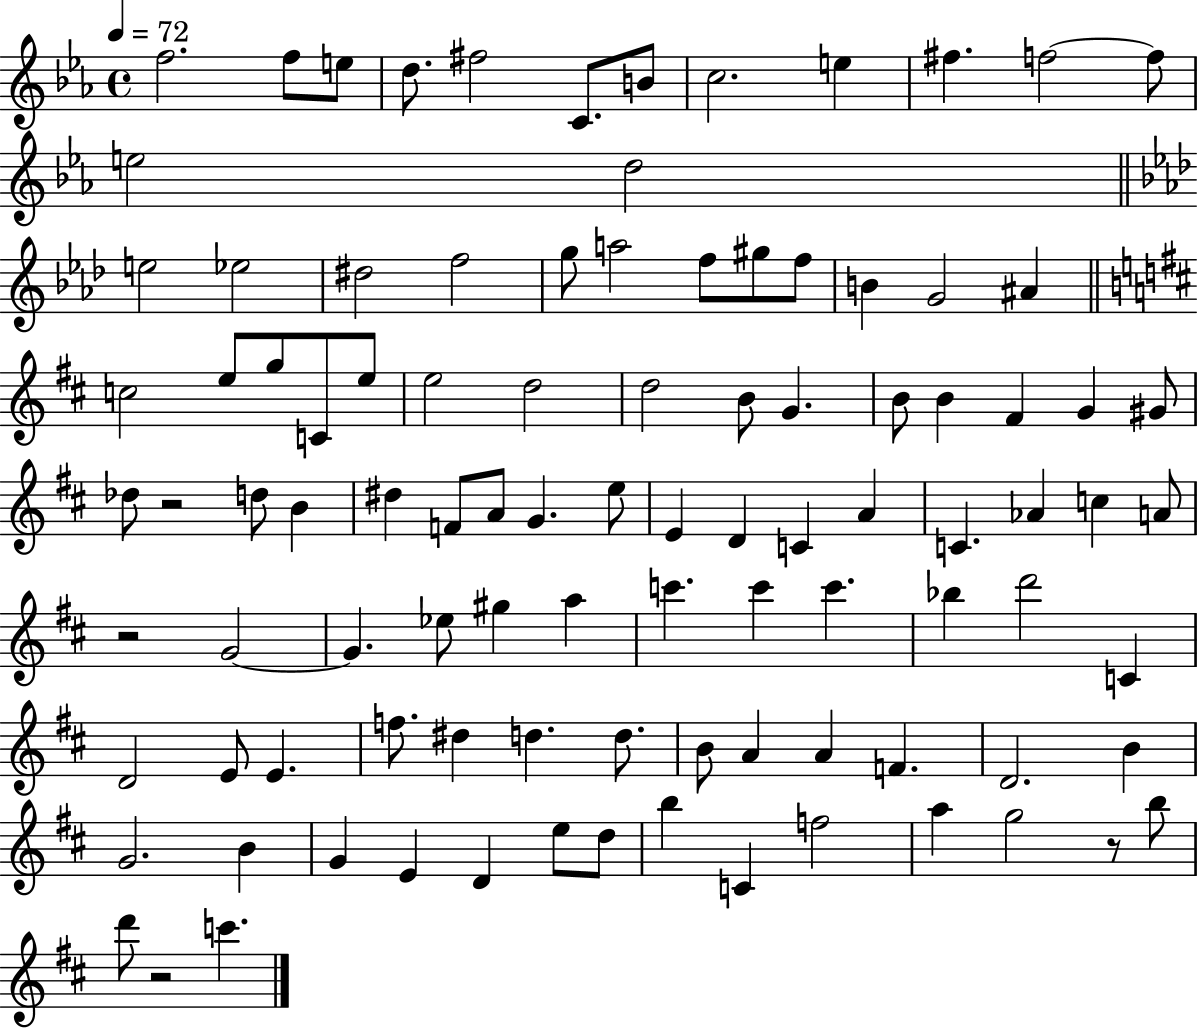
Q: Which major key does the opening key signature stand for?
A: Eb major